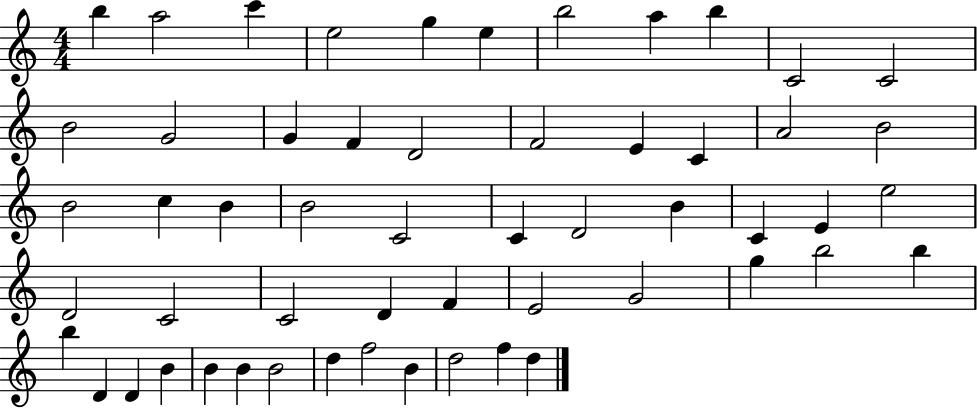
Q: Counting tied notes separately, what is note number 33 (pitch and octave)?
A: D4